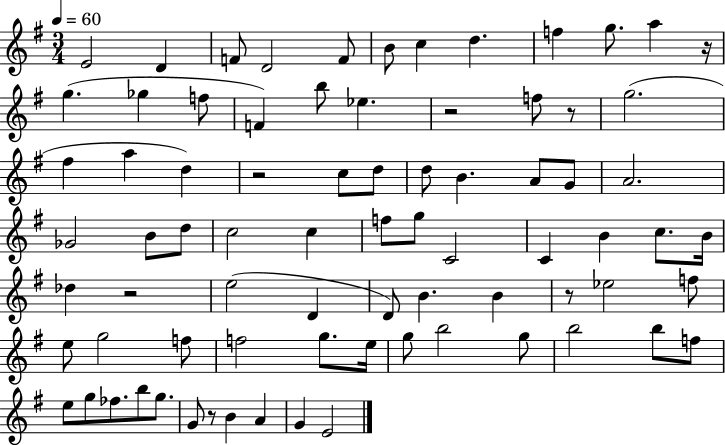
X:1
T:
M:3/4
L:1/8
Q:1/4=60
K:G
E4 D2 | =F D4 =F | B c2 d3 | =f2 g3/2 a2 z/2 |
(g3 _g2 =f | =F2) b _e3 | z4 =f z | (g6 |
f2 a2 d2) | z4 c d | d B3 A G | A6 |
_G4 B d | c4 c2 | =f g C4 | C2 B2 c3/2 B/2 |
_d2 z4 | (e4 D2 | D) B3 B2 | z _e4 =f |
e g4 =f | =f4 g3/2 e/2 | g b4 g | b4 b =f |
e g _f3/2 b g3/2 | G z B2 A2 | G2 E4 |]